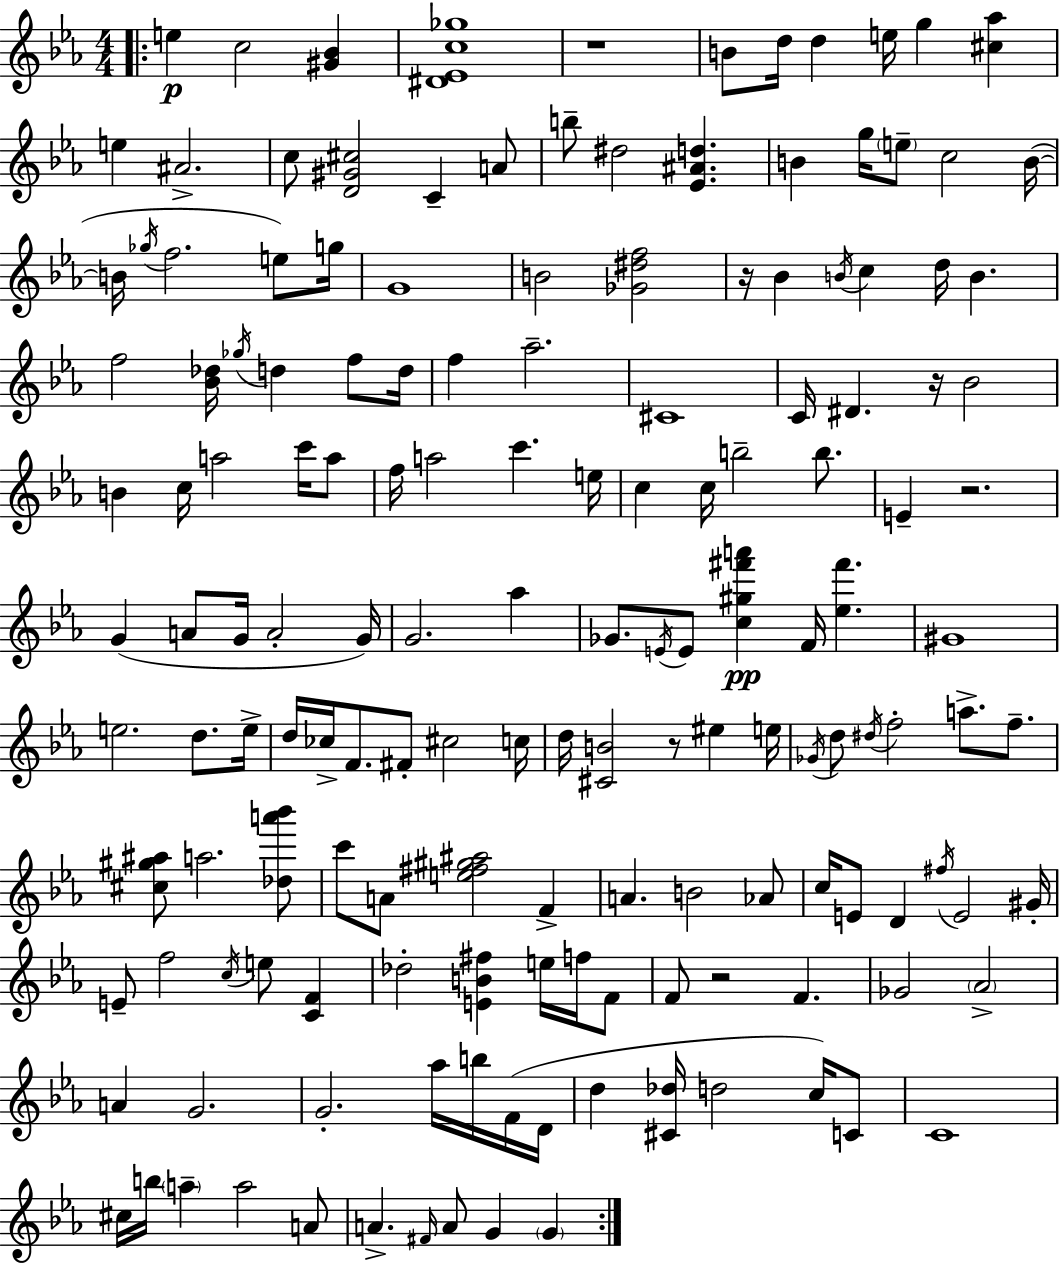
E5/q C5/h [G#4,Bb4]/q [D#4,Eb4,C5,Gb5]/w R/w B4/e D5/s D5/q E5/s G5/q [C#5,Ab5]/q E5/q A#4/h. C5/e [D4,G#4,C#5]/h C4/q A4/e B5/e D#5/h [Eb4,A#4,D5]/q. B4/q G5/s E5/e C5/h B4/s B4/s {Gb5/s} F5/h. E5/e G5/s G4/w B4/h [Gb4,D#5,F5]/h R/s Bb4/q {B4/s} C5/q D5/s B4/q. F5/h [Bb4,Db5]/s {Gb5/s} D5/q F5/e D5/s F5/q Ab5/h. C#4/w C4/s D#4/q. R/s Bb4/h B4/q C5/s A5/h C6/s A5/e F5/s A5/h C6/q. E5/s C5/q C5/s B5/h B5/e. E4/q R/h. G4/q A4/e G4/s A4/h G4/s G4/h. Ab5/q Gb4/e. {E4/s} E4/e [C5,G#5,F#6,A6]/q F4/s [Eb5,F#6]/q. G#4/w E5/h. D5/e. E5/s D5/s Cb5/s F4/e. F#4/e C#5/h C5/s D5/s [C#4,B4]/h R/e E#5/q E5/s {Gb4/s} D5/e {D#5/s} F5/h A5/e. F5/e. [C#5,G#5,A#5]/e A5/h. [Db5,A6,Bb6]/e C6/e A4/e [E5,F#5,G#5,A#5]/h F4/q A4/q. B4/h Ab4/e C5/s E4/e D4/q {F#5/s} E4/h G#4/s E4/e F5/h {C5/s} E5/e [C4,F4]/q Db5/h [E4,B4,F#5]/q E5/s F5/s F4/e F4/e R/h F4/q. Gb4/h Ab4/h A4/q G4/h. G4/h. Ab5/s B5/s F4/s D4/s D5/q [C#4,Db5]/s D5/h C5/s C4/e C4/w C#5/s B5/s A5/q A5/h A4/e A4/q. {F#4/s} A4/e G4/q G4/q